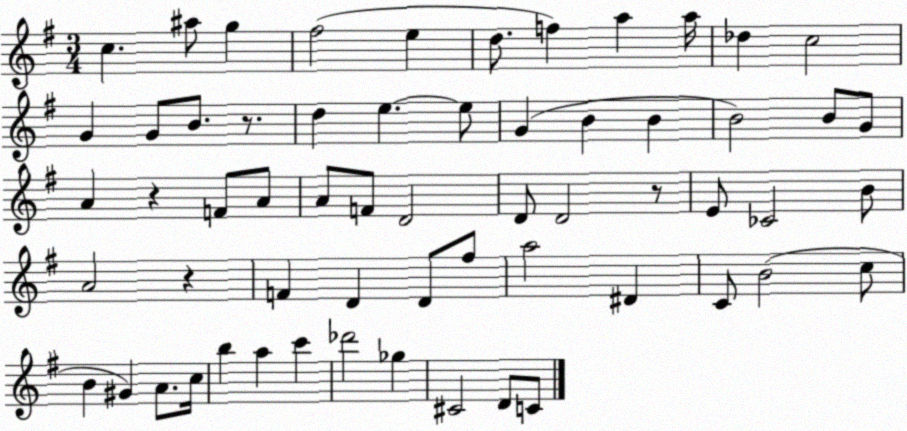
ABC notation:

X:1
T:
M:3/4
L:1/8
K:G
c3 ^a g2 | (f4 e2 | d3/2 =f2) a2 a/2 | _d2 c4 |
G2 G B3/2 z3/2 | d2 e3- e | (G2 B2 B2 | B4) B G |
A2 z2 =F A | A =F D4 | D D4 z | E _C4 B |
A4 z2 | =F2 D2 D ^f | a4 ^D2 | C (B4 c |
B2 ^G2) A3/2 c/2 | b2 a2 c'2 | _d'4 _g2 | ^C4 D =C |]